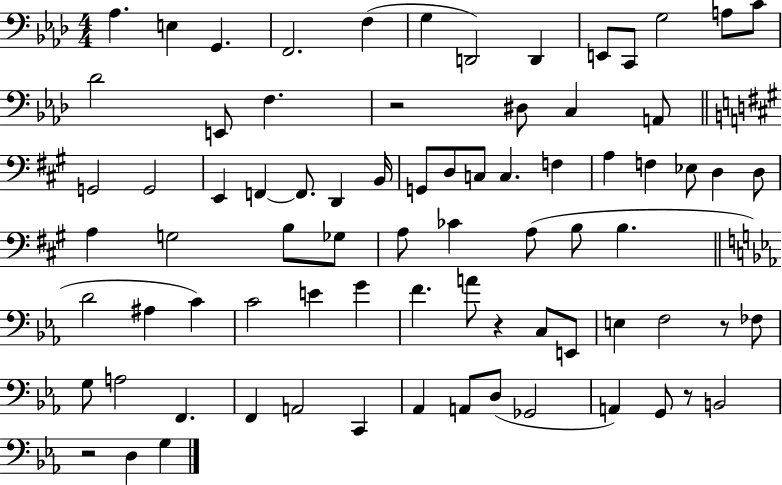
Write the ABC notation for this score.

X:1
T:
M:4/4
L:1/8
K:Ab clef=bass
A,3 =E,2 G,,3 | F,,6 (F,2 | G,2 =D,,4) =D,,2 | =E,, C,, G,4 =A, C |
D4 =E,, F,3 | z4 ^D, C,2 =A,, ||
K:A clef=bass
=G,,4 =G,,4 | E,,2 =F,,2- =F,,3/2 D,,2 B,,/2 | =G,, D, =C, =C,3 =F,2 | A,2 =F,2 _E, D,2 D, |
A,2 =G,4 B, _G, | A, _C2 (A, B, B,3 ||
K:Eb clef=bass
D4 ^A,2 C2) | C4 =E2 G2 | F3 =A z2 C, =E,, | =E,2 F,4 z _F, |
G, =A,4 F,,3 | F,,2 =A,,4 C,,2 | A,,2 =A,, (D, _G,,4 | =A,,2) G,, z =B,,4 |
z4 D,2 G,2 |]